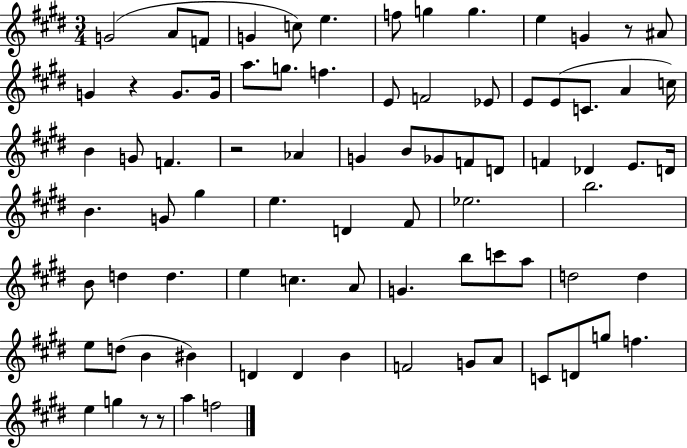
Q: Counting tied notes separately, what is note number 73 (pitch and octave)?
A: F5